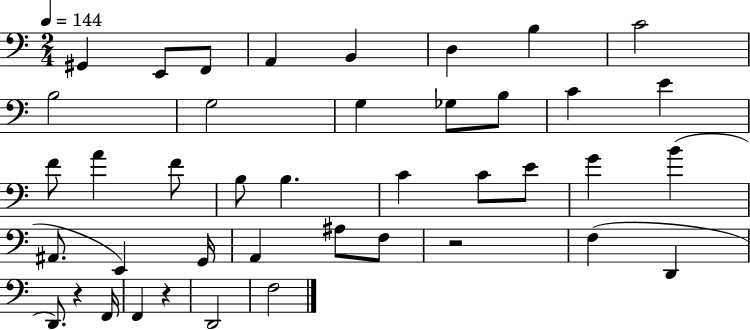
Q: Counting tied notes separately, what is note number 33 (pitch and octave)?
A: D2